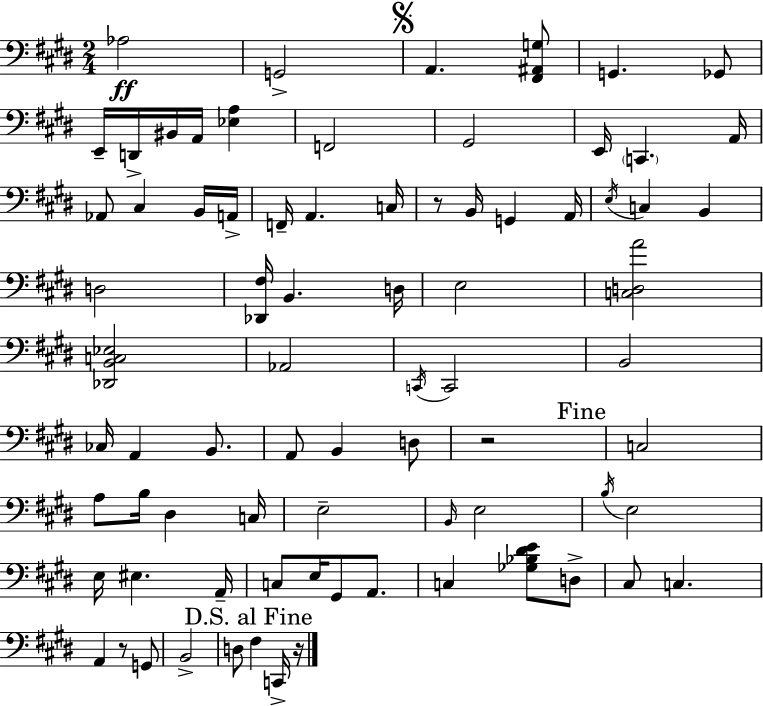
Ab3/h G2/h A2/q. [F#2,A#2,G3]/e G2/q. Gb2/e E2/s D2/s B#2/s A2/s [Eb3,A3]/q F2/h G#2/h E2/s C2/q. A2/s Ab2/e C#3/q B2/s A2/s F2/s A2/q. C3/s R/e B2/s G2/q A2/s {E3/s} C3/q B2/q D3/h [Db2,F#3]/s B2/q. D3/s E3/h [C3,D3,A4]/h [Db2,B2,C3,Eb3]/h Ab2/h {C2/s} C2/h B2/h Cb3/s A2/q B2/e. A2/e B2/q D3/e R/h C3/h A3/e B3/s D#3/q C3/s E3/h {B2/s} E3/h {B3/s} E3/h E3/s E#3/q. A2/s C3/e E3/s G#2/e A2/e. C3/q [Gb3,Bb3,D#4,E4]/e D3/e C#3/e C3/q. A2/q R/e G2/e B2/h D3/e F#3/q C2/s R/s